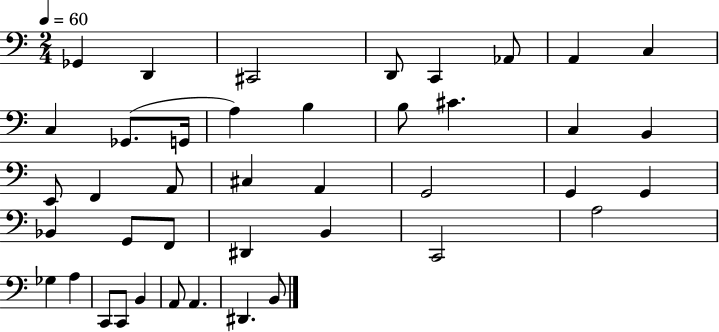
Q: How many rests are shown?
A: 0